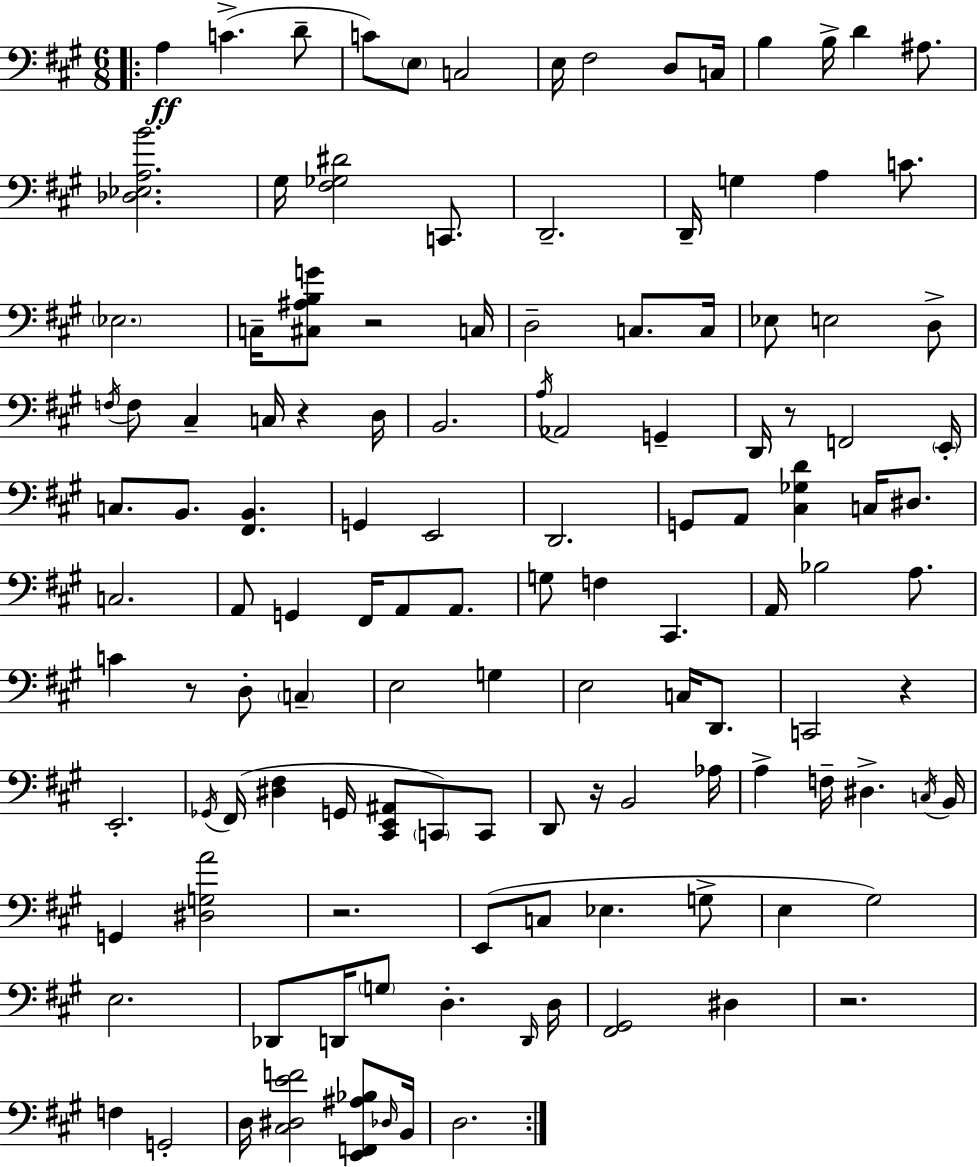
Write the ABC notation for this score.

X:1
T:
M:6/8
L:1/8
K:A clef=bass
|: !ff!A,2 (!accent!=C3 !tenuto!D | =C) E, =C,4 | E,/2 F,4 D, =C,/2 | B,2 !accent!B,/2 D2 ^A,3/2 |
[_D,_E,A,B]6 | G,/2 [F,_G,^D]4 =C,,3/2 | !tenuto!D,,6 | !tenuto!D,,/2 =G,2 A,2 =C3/2 |
_E,6 | !tenuto!=C,/2 [^C,^A,B,=G] z4 =C,/2 | !tenuto!D,4 =C,3/2 =C,/2 | _E, =E,4 !accent!D, |
{/=F,/2} =F, !tenuto!C,2 =C,/2 z2 D,/2 | B,,6 | {/A,/2} _A,,4 !tenuto!=G,,2 | D,,/2 z =F,,4 .E,,/2 |
=C,3/2 B,,3/2 [F,,B,,]3 | =G,,2 E,,4 | D,,6 | =G,, A,, [C,_G,D]2 =C,/2 ^D,3/2 |
=C,6 | A,, =G,,2 F,,/2 A,, A,,3/2 | =G, =F,2 C,,3 | A,,/2 _B,4 A,3/2 |
=C2 z .D, !tenuto!=C,2 | E,4 =G,2 | E,4 =C,/2 D,,3/2 | =C,,4 z2 |
.E,,6 | {/_G,,/2} (F,,/2 [^D,F,]2 =G,,/2 [C,,E,,^A,,] =C,,) =C,, | D,, z/2 B,,4 _A,/2 | !accent!A,2 !tenuto!=F,/2 !accent!^D,3 {/=C,/2} B,,/2 |
=G,,2 [^D,=G,A]4 | z6 | (E,, =C, _E,3 !accent!=G, | E,2 G,4) |
E,6 | _D,, =D,,/2 =G, .=D,3 {=D,,/2} =D,/2 | [F,,G,,]4 ^D,2 | z6 |
=F,2 .=G,,4 | D,/2 [C,^D,E=F]4 [E,,=F,,^A,_B,] {_D,/2} =B,,/2 | D,6 :|